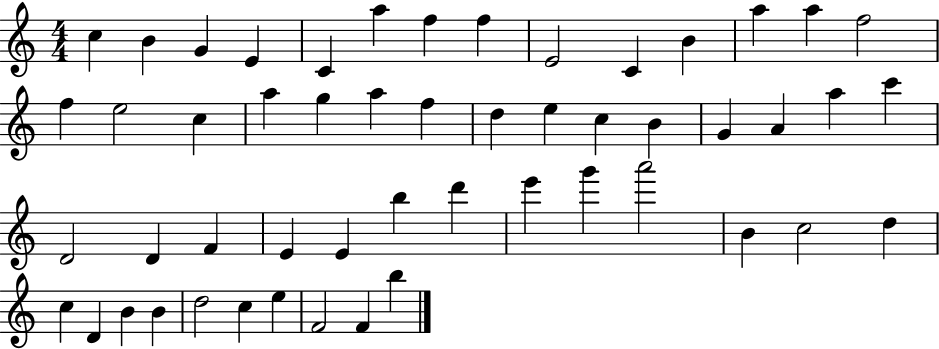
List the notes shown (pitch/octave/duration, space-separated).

C5/q B4/q G4/q E4/q C4/q A5/q F5/q F5/q E4/h C4/q B4/q A5/q A5/q F5/h F5/q E5/h C5/q A5/q G5/q A5/q F5/q D5/q E5/q C5/q B4/q G4/q A4/q A5/q C6/q D4/h D4/q F4/q E4/q E4/q B5/q D6/q E6/q G6/q A6/h B4/q C5/h D5/q C5/q D4/q B4/q B4/q D5/h C5/q E5/q F4/h F4/q B5/q